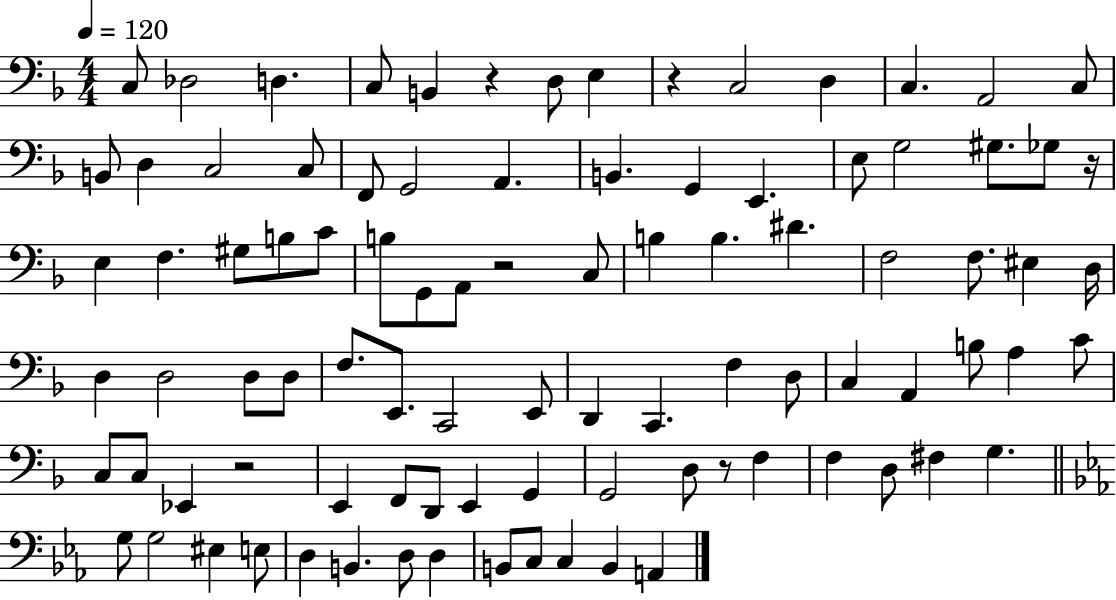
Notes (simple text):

C3/e Db3/h D3/q. C3/e B2/q R/q D3/e E3/q R/q C3/h D3/q C3/q. A2/h C3/e B2/e D3/q C3/h C3/e F2/e G2/h A2/q. B2/q. G2/q E2/q. E3/e G3/h G#3/e. Gb3/e R/s E3/q F3/q. G#3/e B3/e C4/e B3/e G2/e A2/e R/h C3/e B3/q B3/q. D#4/q. F3/h F3/e. E#3/q D3/s D3/q D3/h D3/e D3/e F3/e. E2/e. C2/h E2/e D2/q C2/q. F3/q D3/e C3/q A2/q B3/e A3/q C4/e C3/e C3/e Eb2/q R/h E2/q F2/e D2/e E2/q G2/q G2/h D3/e R/e F3/q F3/q D3/e F#3/q G3/q. G3/e G3/h E#3/q E3/e D3/q B2/q. D3/e D3/q B2/e C3/e C3/q B2/q A2/q